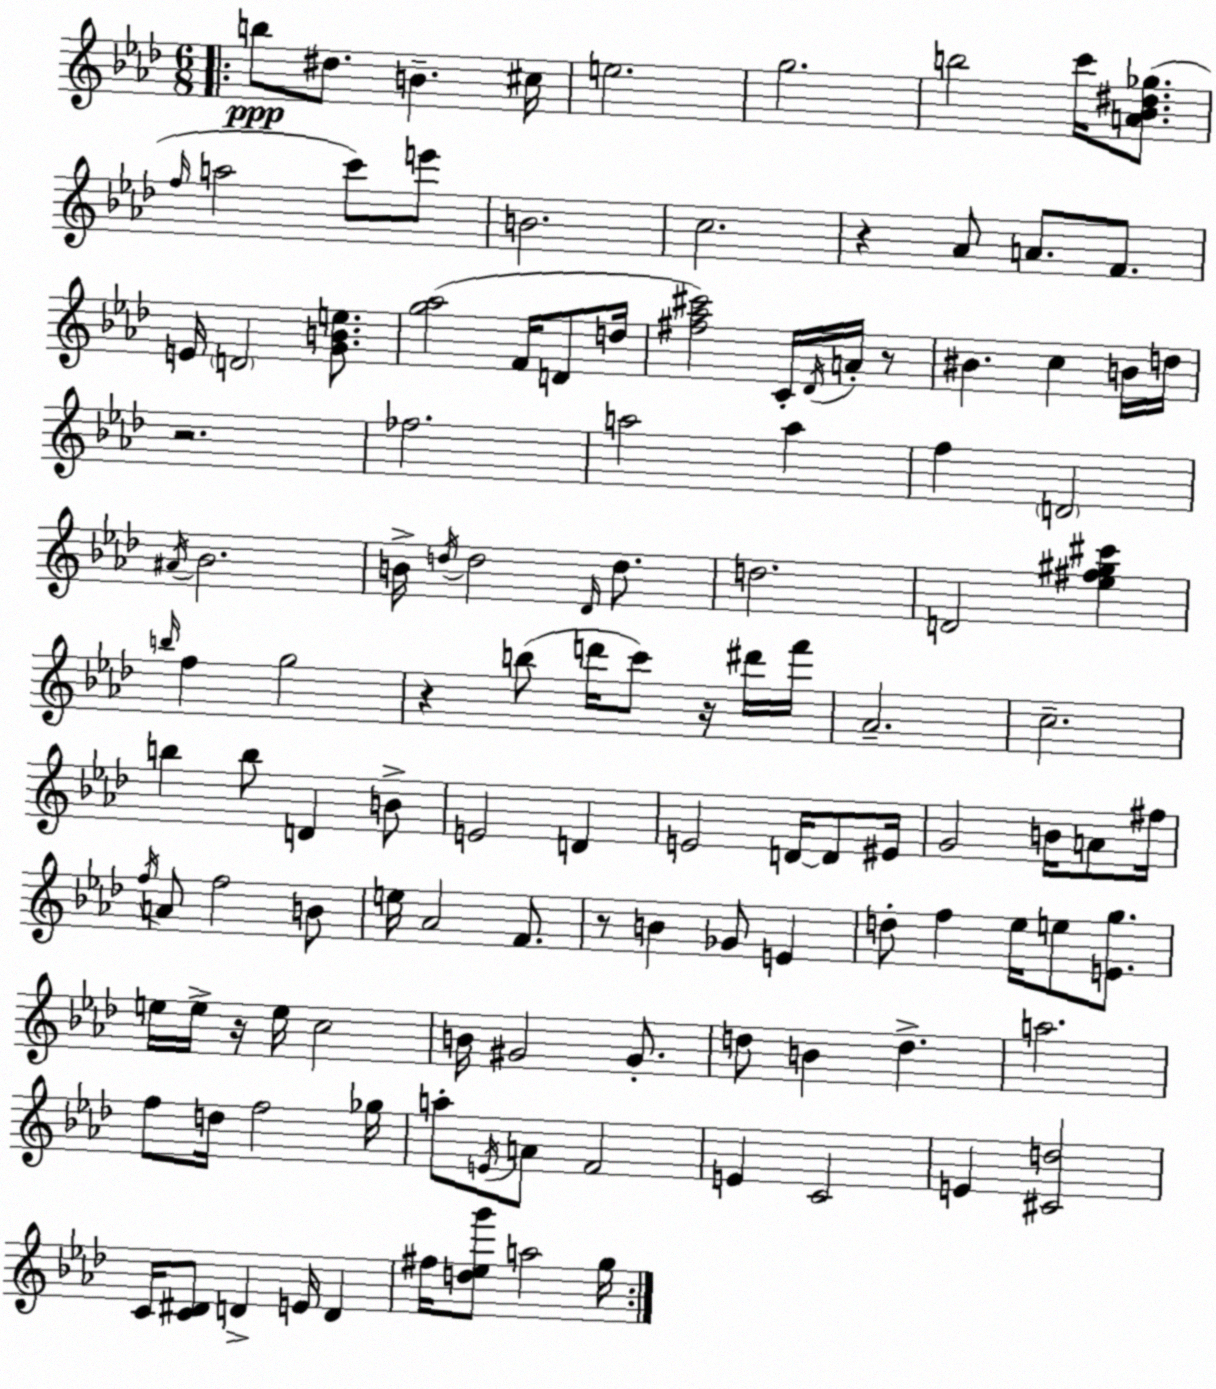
X:1
T:
M:6/8
L:1/8
K:Fm
|: !ppp!=b ^d3/2 !tenuto!=B3 ^c/2 | =e6 | g6 | =b4 c'/2 ([=A_B^d_g]3/2 |
{f/2} =a4 c') =e' | =B6 | c6 | z2 A =A3/2 F3/2 |
=E/2 =D4 [G=B=e]3/2 | ([ga]4 F/2 =D =d/2 | [^fa^c']4) .=C/2 {/D/2} .=A/2 z | ^B3 c2 =B/2 =d/2 |
z6 | _f6 | =a4 =a2 | f2 =D4 |
{/^A/2} B6 | !accent!=B/2 {/=d/2} =d4 {_D/2} =d3/2 | =d6 | =D4 [e^f^g^c']2 |
{=b/2} f2 g4 | z2 (=b =d'/2 c') z/2 ^d'/2 f'/2 | !tenuto!A6 | !tenuto!c6 |
=b2 =b =D2 !accent!=B | =E4 =D2 | =E4 =D/2- =D ^E/2 | G4 =B/2 =A ^f/2 |
{/f/2} =A f4 =B | =e/2 A4 F3/2 | z =B2 _G =E2 | .=d f2 e/2 =e [=Eg]3/2 |
=e/2 !accent!=e/2 z/2 =e/2 c4 | =B/2 ^G4 .^G3/2 | =d =B2 !accent!=d3 | =a6 |
f =d/2 f4 _g/2 | .=a {/=E/2} =A F4 | =E2 C4 | =E2 [^C=d]4 |
C/2 [C^D] !accent!=D2 =E/2 =D2 | ^f/2 [=deg'] =a4 g/2 :|